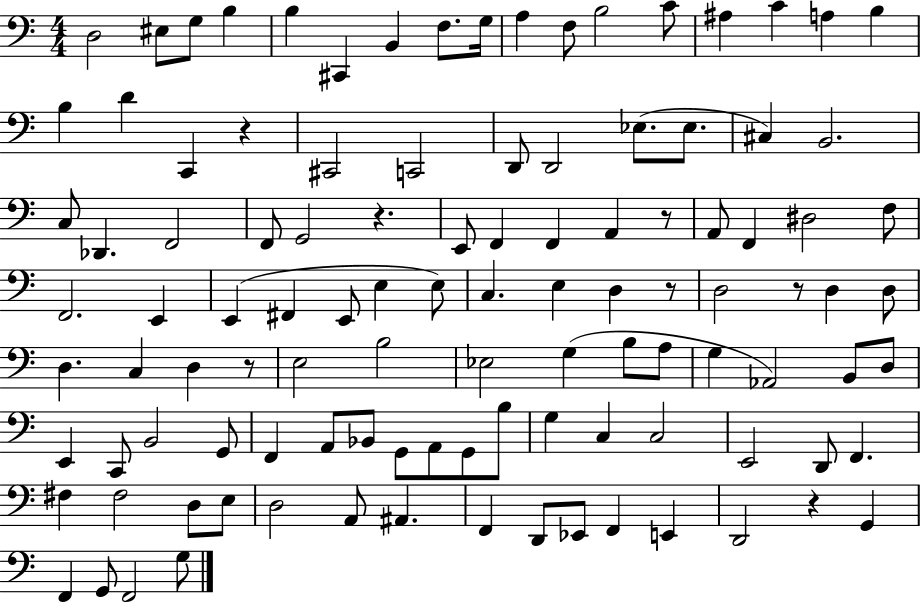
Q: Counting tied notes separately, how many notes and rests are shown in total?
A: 109